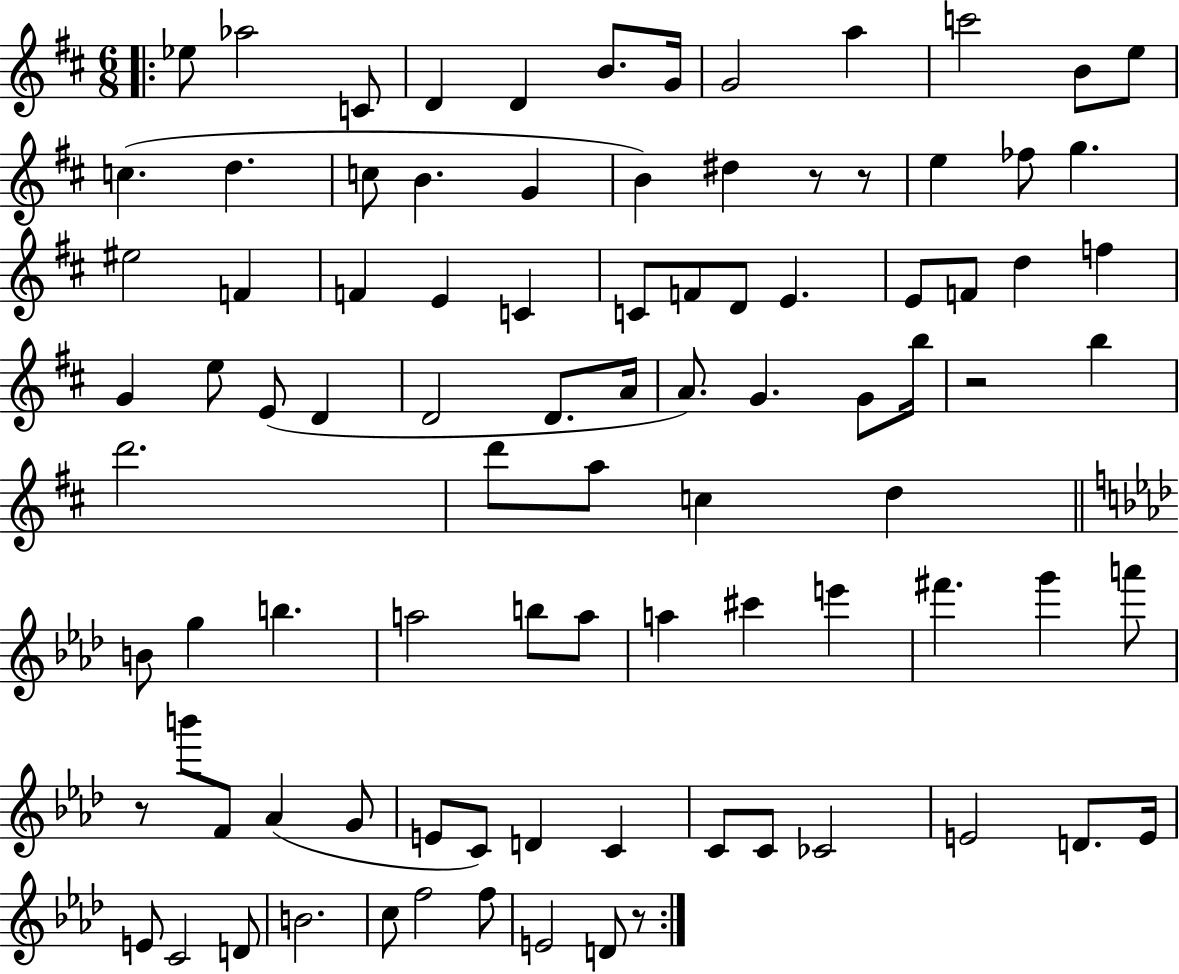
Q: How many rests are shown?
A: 5